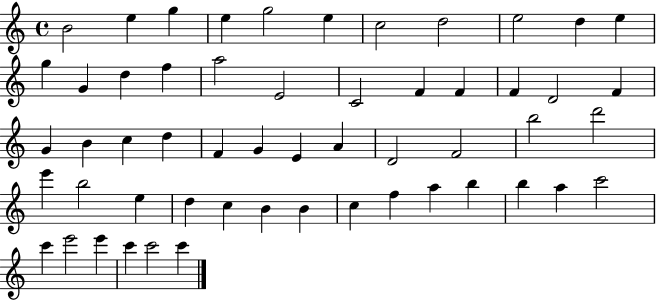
{
  \clef treble
  \time 4/4
  \defaultTimeSignature
  \key c \major
  b'2 e''4 g''4 | e''4 g''2 e''4 | c''2 d''2 | e''2 d''4 e''4 | \break g''4 g'4 d''4 f''4 | a''2 e'2 | c'2 f'4 f'4 | f'4 d'2 f'4 | \break g'4 b'4 c''4 d''4 | f'4 g'4 e'4 a'4 | d'2 f'2 | b''2 d'''2 | \break e'''4 b''2 e''4 | d''4 c''4 b'4 b'4 | c''4 f''4 a''4 b''4 | b''4 a''4 c'''2 | \break c'''4 e'''2 e'''4 | c'''4 c'''2 c'''4 | \bar "|."
}